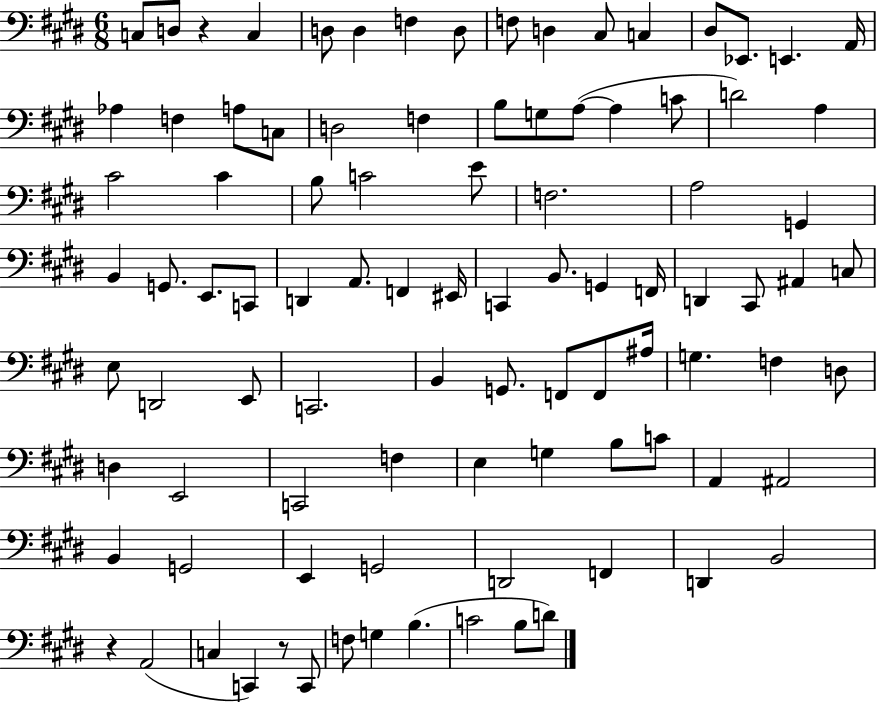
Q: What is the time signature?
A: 6/8